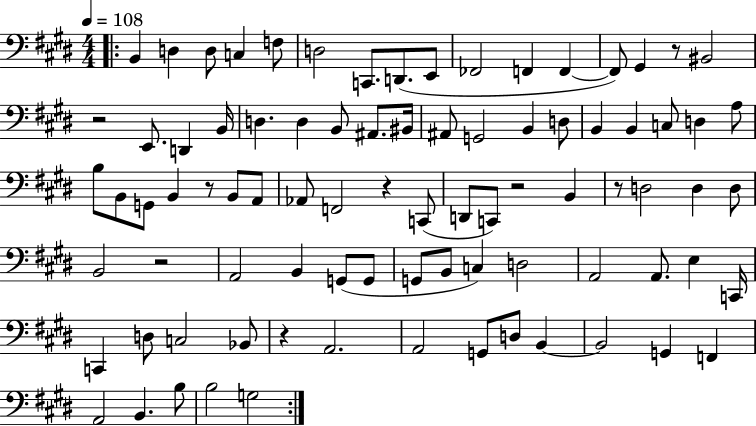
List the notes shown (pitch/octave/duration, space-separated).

B2/q D3/q D3/e C3/q F3/e D3/h C2/e. D2/e. E2/e Fb2/h F2/q F2/q F2/e G#2/q R/e B#2/h R/h E2/e. D2/q B2/s D3/q. D3/q B2/e A#2/e. B#2/s A#2/e G2/h B2/q D3/e B2/q B2/q C3/e D3/q A3/e B3/e B2/e G2/e B2/q R/e B2/e A2/e Ab2/e F2/h R/q C2/e D2/e C2/e R/h B2/q R/e D3/h D3/q D3/e B2/h R/h A2/h B2/q G2/e G2/e G2/e B2/e C3/q D3/h A2/h A2/e. E3/q C2/s C2/q D3/e C3/h Bb2/e R/q A2/h. A2/h G2/e D3/e B2/q B2/h G2/q F2/q A2/h B2/q. B3/e B3/h G3/h